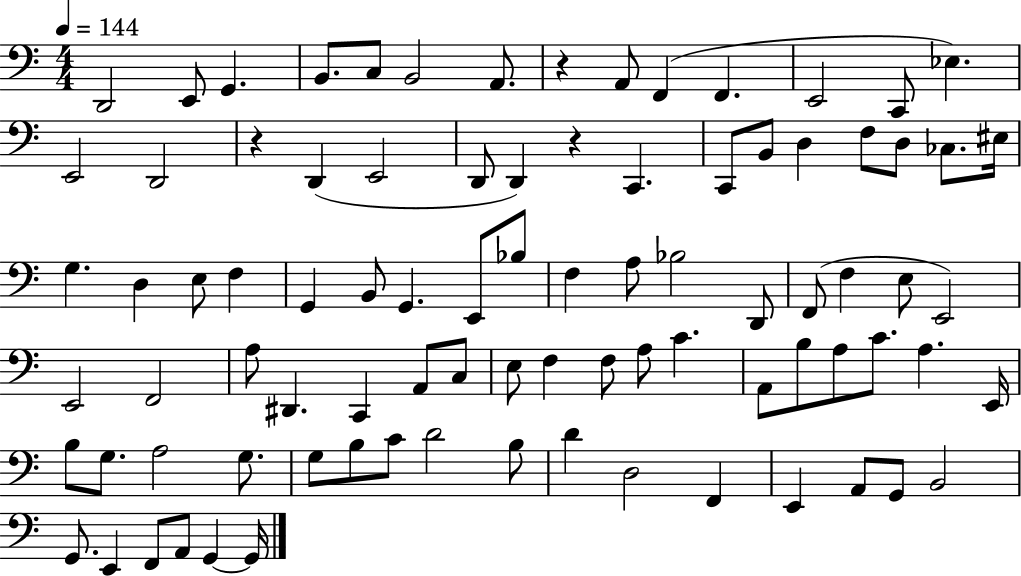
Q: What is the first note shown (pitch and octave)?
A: D2